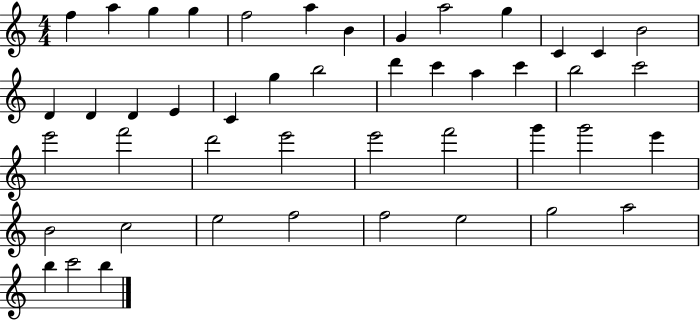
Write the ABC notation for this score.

X:1
T:
M:4/4
L:1/8
K:C
f2 a2 g2 g2 | f4 a2 B2 | G2 a4 g2 | C2 C2 B4 |
D2 D2 D2 E2 | C2 g2 b4 | d'2 c'2 a2 c'2 | b4 c'4 |
e'4 f'4 | d'4 e'4 | e'4 f'4 | g'2 g'4 e'2 |
B4 c4 | e4 f4 | f4 e4 | g4 a4 |
b2 c'4 b2 |]